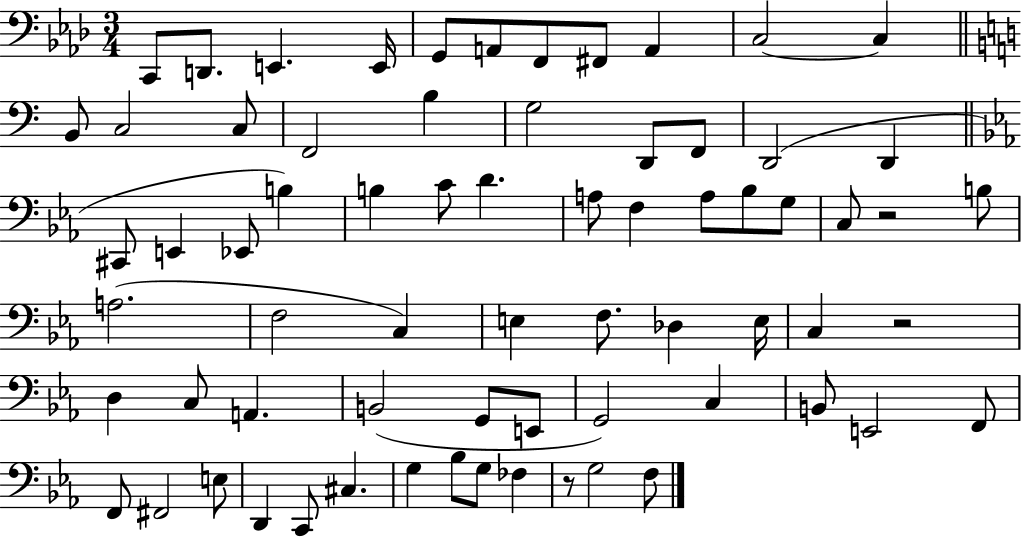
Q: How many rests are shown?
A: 3